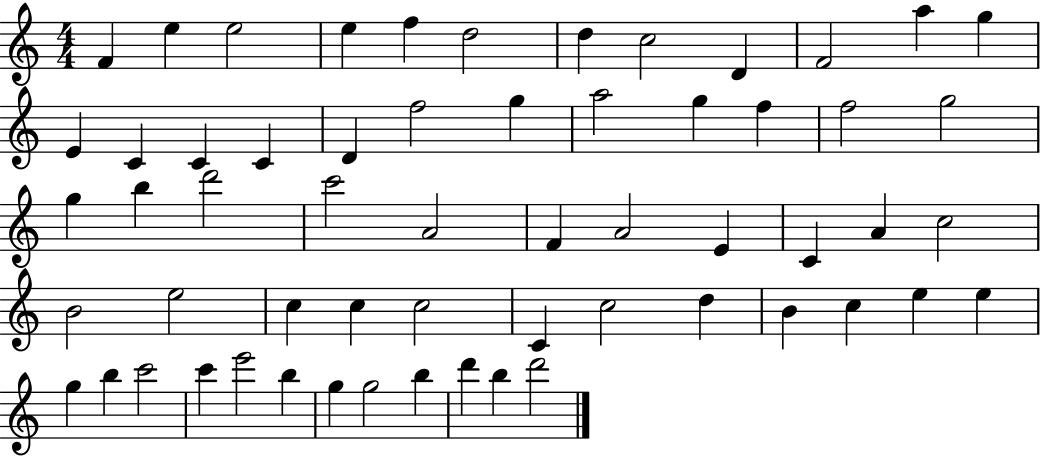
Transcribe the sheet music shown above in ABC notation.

X:1
T:
M:4/4
L:1/8
K:C
F2 e2 e4 | e2 f2 d4 | d2 c4 D2 | F4 a2 g2 |
E2 C2 C2 C2 | D2 f4 g2 | a4 g2 f2 | f4 g4 |
g2 b2 d'4 | c'4 A4 | F2 A4 E2 | C2 A2 c4 |
B4 e4 | c2 c2 c4 | C2 c4 d2 | B2 c2 e2 e2 |
g2 b2 c'4 | c'2 e'4 b2 | g2 g4 b2 | d'2 b2 d'4 |]